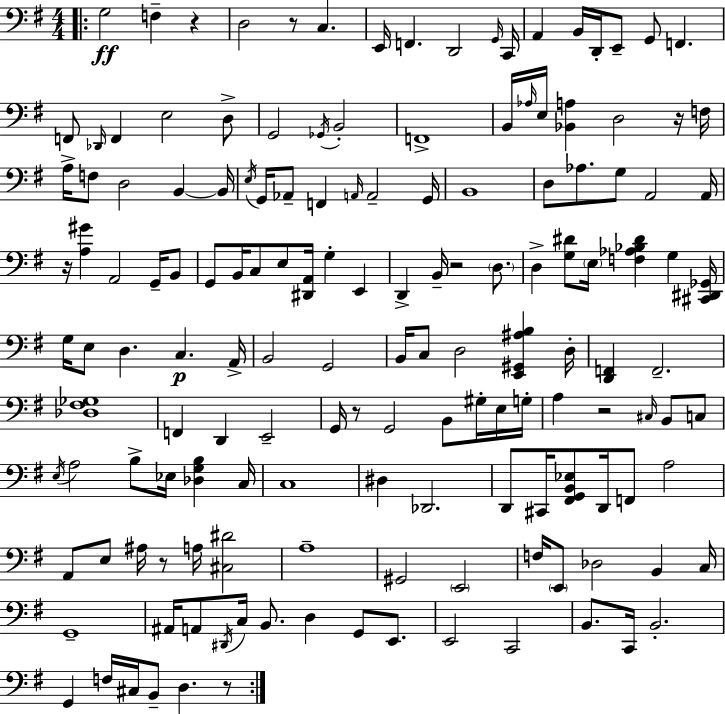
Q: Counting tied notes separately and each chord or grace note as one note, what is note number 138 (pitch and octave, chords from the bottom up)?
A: B2